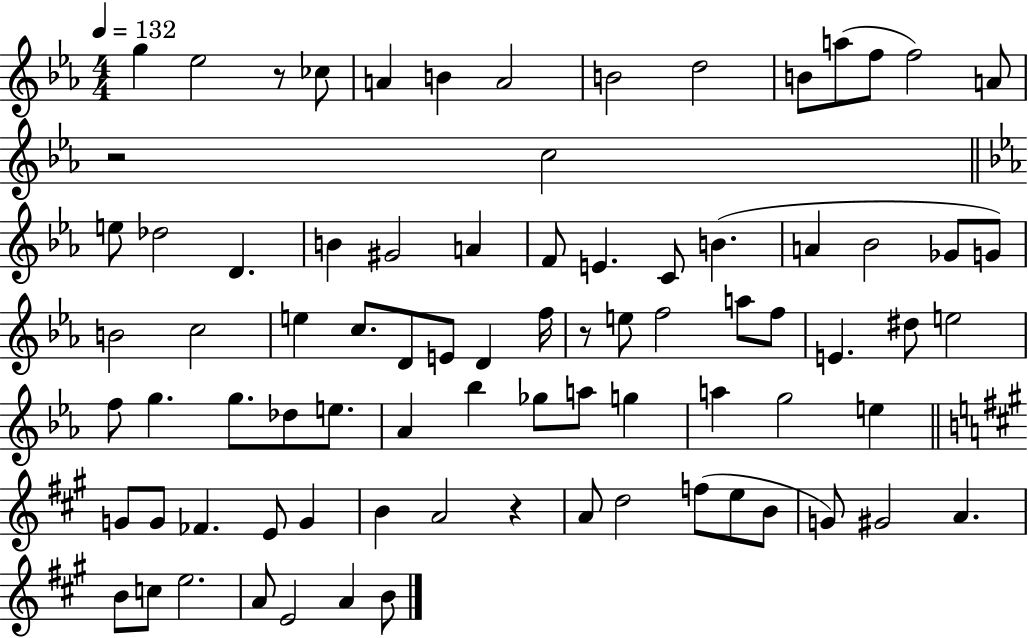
G5/q Eb5/h R/e Cb5/e A4/q B4/q A4/h B4/h D5/h B4/e A5/e F5/e F5/h A4/e R/h C5/h E5/e Db5/h D4/q. B4/q G#4/h A4/q F4/e E4/q. C4/e B4/q. A4/q Bb4/h Gb4/e G4/e B4/h C5/h E5/q C5/e. D4/e E4/e D4/q F5/s R/e E5/e F5/h A5/e F5/e E4/q. D#5/e E5/h F5/e G5/q. G5/e. Db5/e E5/e. Ab4/q Bb5/q Gb5/e A5/e G5/q A5/q G5/h E5/q G4/e G4/e Fb4/q. E4/e G4/q B4/q A4/h R/q A4/e D5/h F5/e E5/e B4/e G4/e G#4/h A4/q. B4/e C5/e E5/h. A4/e E4/h A4/q B4/e